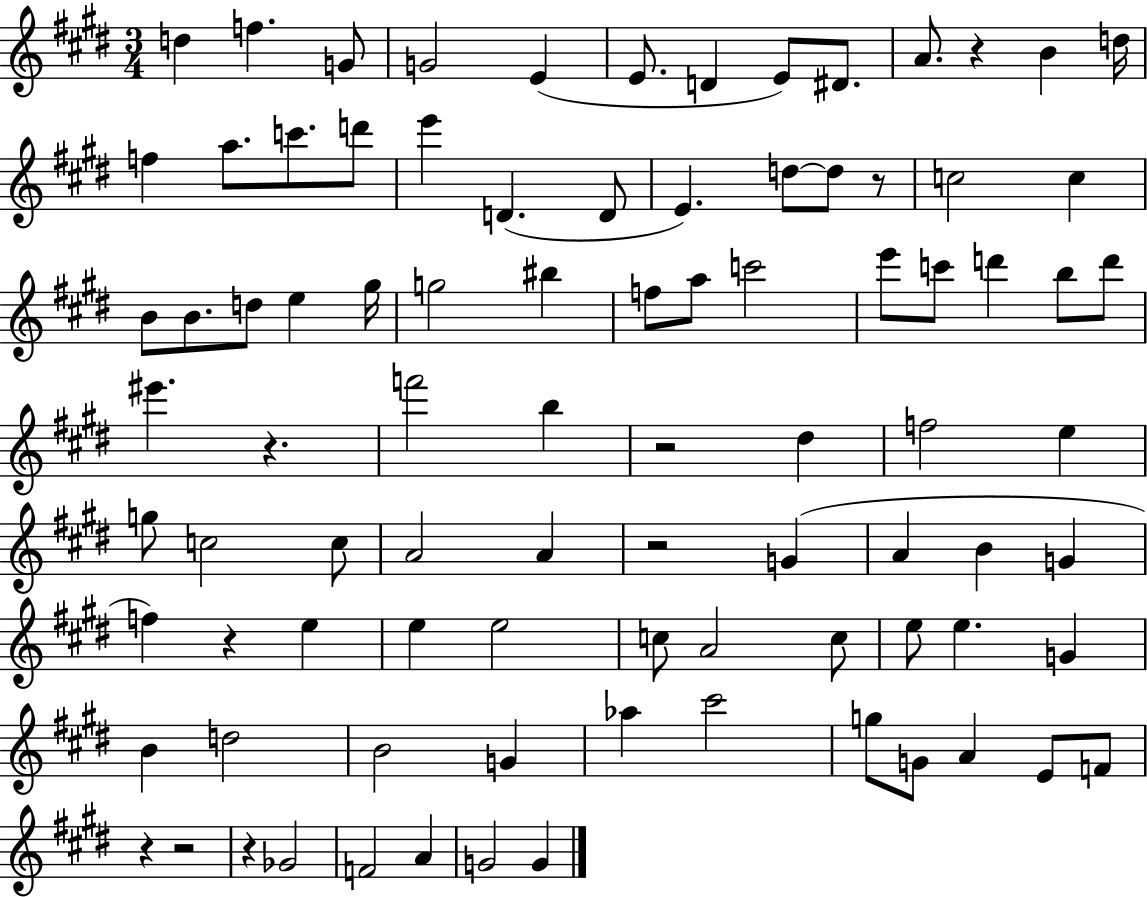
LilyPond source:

{
  \clef treble
  \numericTimeSignature
  \time 3/4
  \key e \major
  d''4 f''4. g'8 | g'2 e'4( | e'8. d'4 e'8) dis'8. | a'8. r4 b'4 d''16 | \break f''4 a''8. c'''8. d'''8 | e'''4 d'4.( d'8 | e'4.) d''8~ d''8 r8 | c''2 c''4 | \break b'8 b'8. d''8 e''4 gis''16 | g''2 bis''4 | f''8 a''8 c'''2 | e'''8 c'''8 d'''4 b''8 d'''8 | \break eis'''4. r4. | f'''2 b''4 | r2 dis''4 | f''2 e''4 | \break g''8 c''2 c''8 | a'2 a'4 | r2 g'4( | a'4 b'4 g'4 | \break f''4) r4 e''4 | e''4 e''2 | c''8 a'2 c''8 | e''8 e''4. g'4 | \break b'4 d''2 | b'2 g'4 | aes''4 cis'''2 | g''8 g'8 a'4 e'8 f'8 | \break r4 r2 | r4 ges'2 | f'2 a'4 | g'2 g'4 | \break \bar "|."
}